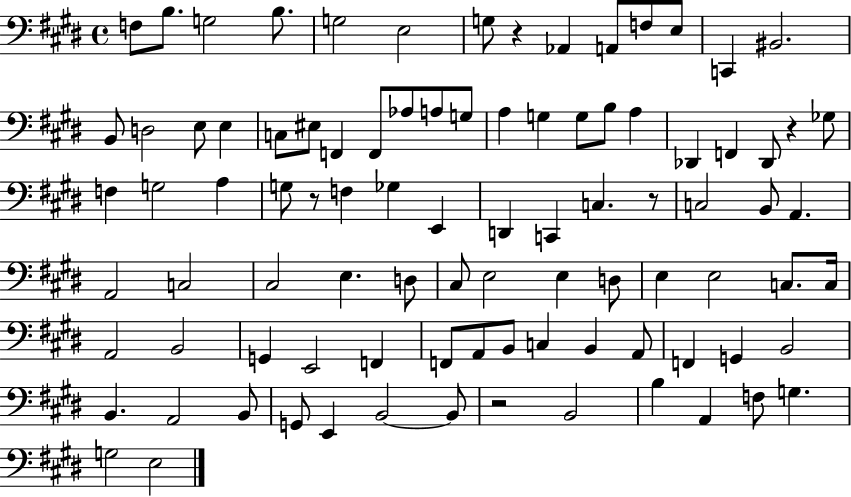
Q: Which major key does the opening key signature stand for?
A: E major